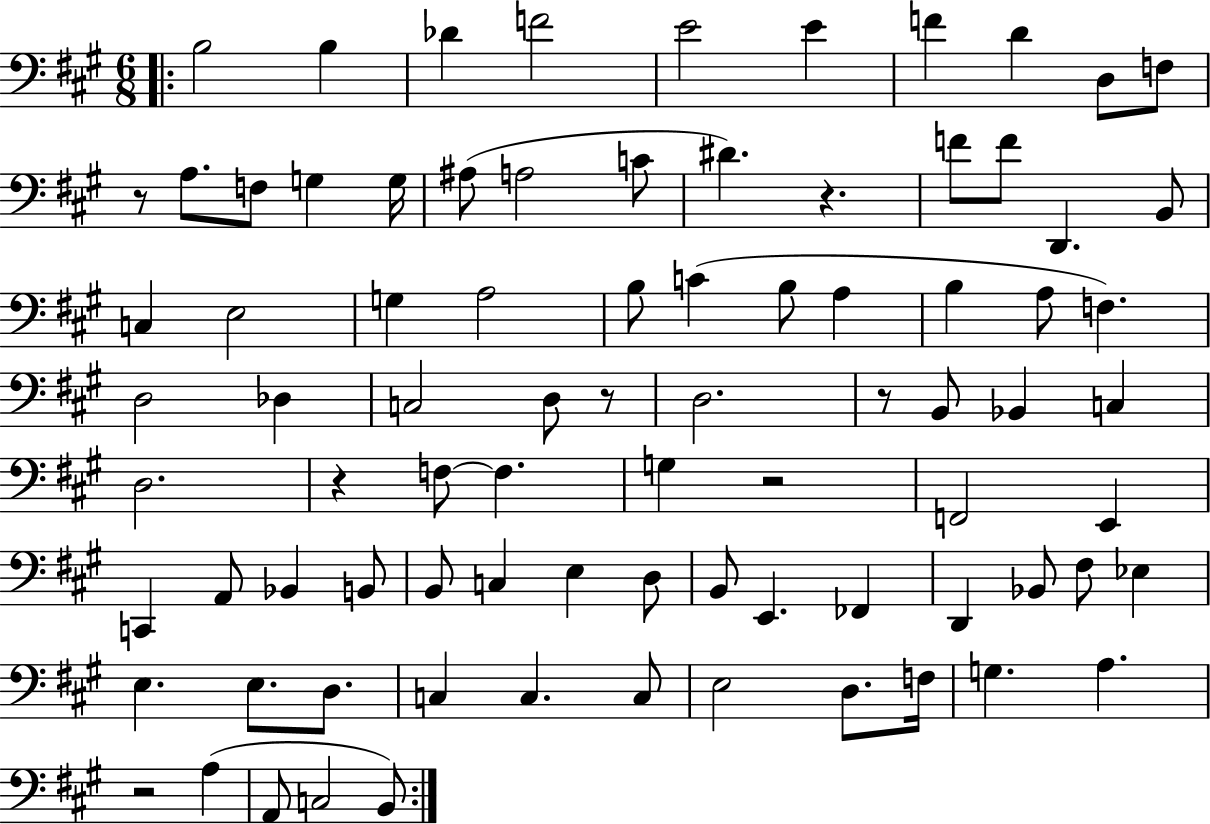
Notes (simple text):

B3/h B3/q Db4/q F4/h E4/h E4/q F4/q D4/q D3/e F3/e R/e A3/e. F3/e G3/q G3/s A#3/e A3/h C4/e D#4/q. R/q. F4/e F4/e D2/q. B2/e C3/q E3/h G3/q A3/h B3/e C4/q B3/e A3/q B3/q A3/e F3/q. D3/h Db3/q C3/h D3/e R/e D3/h. R/e B2/e Bb2/q C3/q D3/h. R/q F3/e F3/q. G3/q R/h F2/h E2/q C2/q A2/e Bb2/q B2/e B2/e C3/q E3/q D3/e B2/e E2/q. Fb2/q D2/q Bb2/e F#3/e Eb3/q E3/q. E3/e. D3/e. C3/q C3/q. C3/e E3/h D3/e. F3/s G3/q. A3/q. R/h A3/q A2/e C3/h B2/e